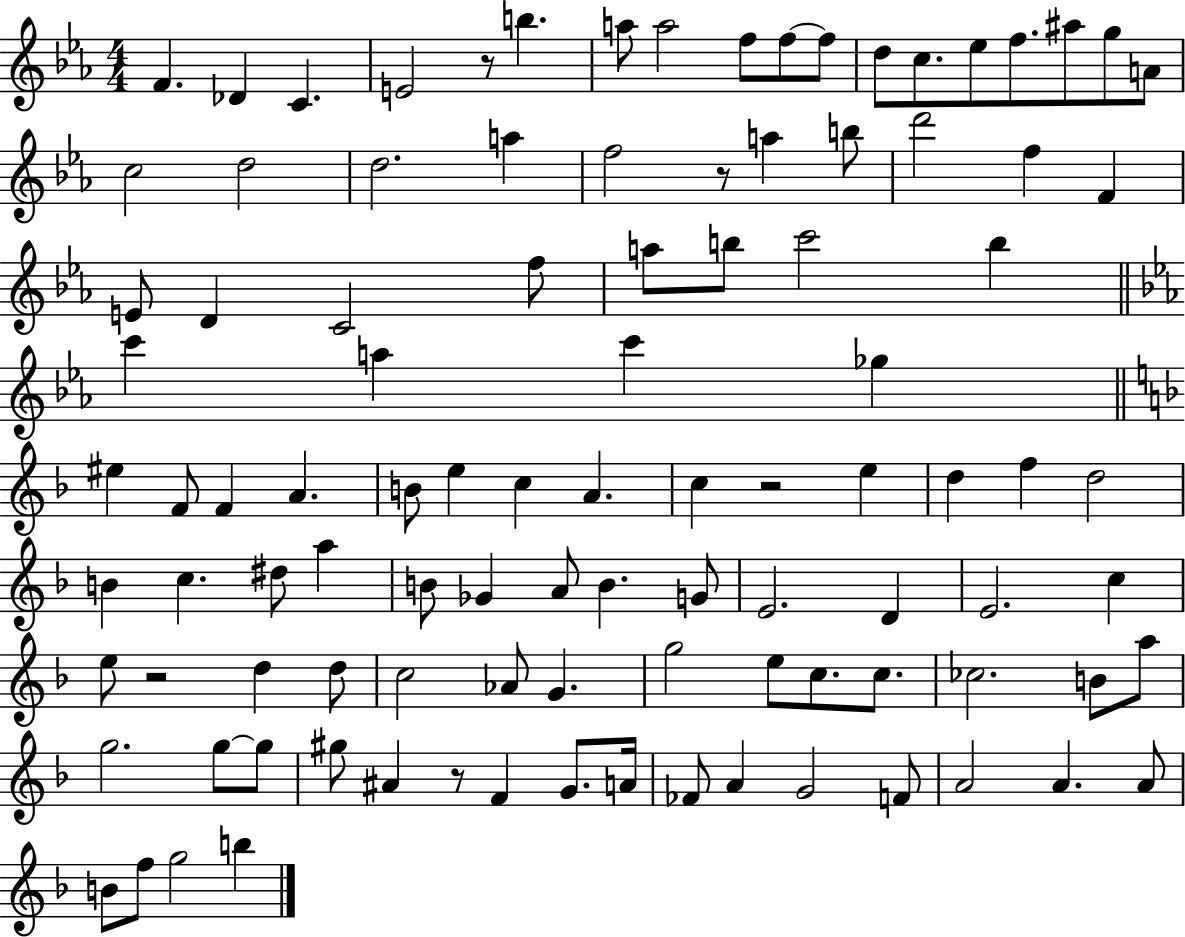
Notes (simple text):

F4/q. Db4/q C4/q. E4/h R/e B5/q. A5/e A5/h F5/e F5/e F5/e D5/e C5/e. Eb5/e F5/e. A#5/e G5/e A4/e C5/h D5/h D5/h. A5/q F5/h R/e A5/q B5/e D6/h F5/q F4/q E4/e D4/q C4/h F5/e A5/e B5/e C6/h B5/q C6/q A5/q C6/q Gb5/q E#5/q F4/e F4/q A4/q. B4/e E5/q C5/q A4/q. C5/q R/h E5/q D5/q F5/q D5/h B4/q C5/q. D#5/e A5/q B4/e Gb4/q A4/e B4/q. G4/e E4/h. D4/q E4/h. C5/q E5/e R/h D5/q D5/e C5/h Ab4/e G4/q. G5/h E5/e C5/e. C5/e. Cb5/h. B4/e A5/e G5/h. G5/e G5/e G#5/e A#4/q R/e F4/q G4/e. A4/s Fb4/e A4/q G4/h F4/e A4/h A4/q. A4/e B4/e F5/e G5/h B5/q